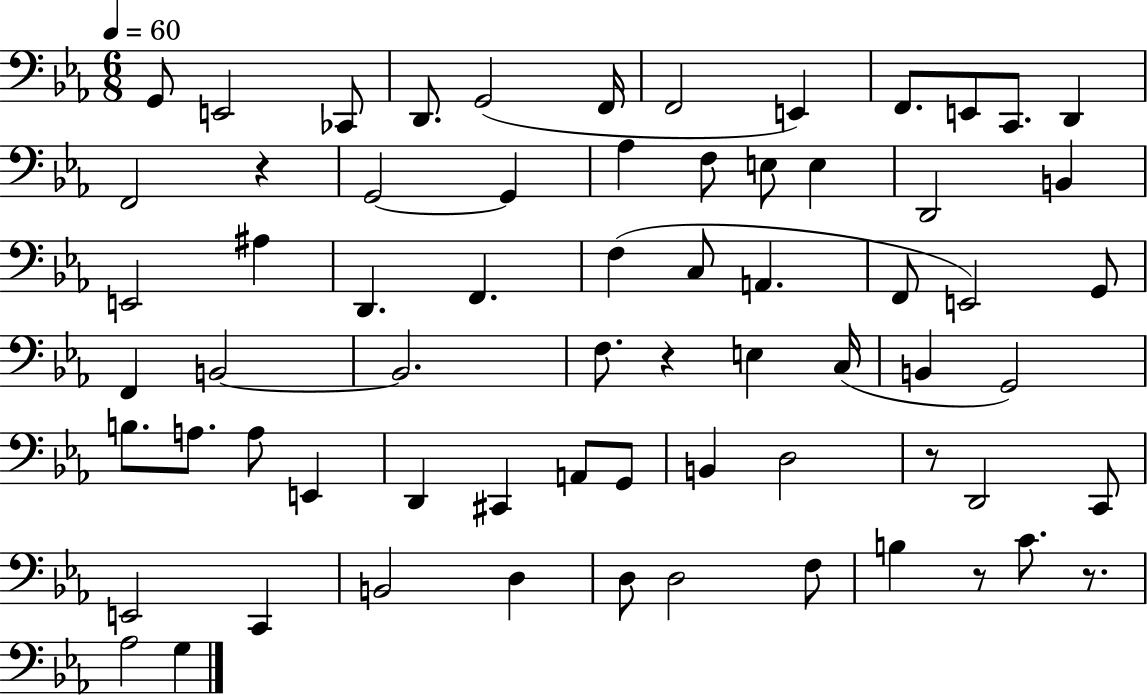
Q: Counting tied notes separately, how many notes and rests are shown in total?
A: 67